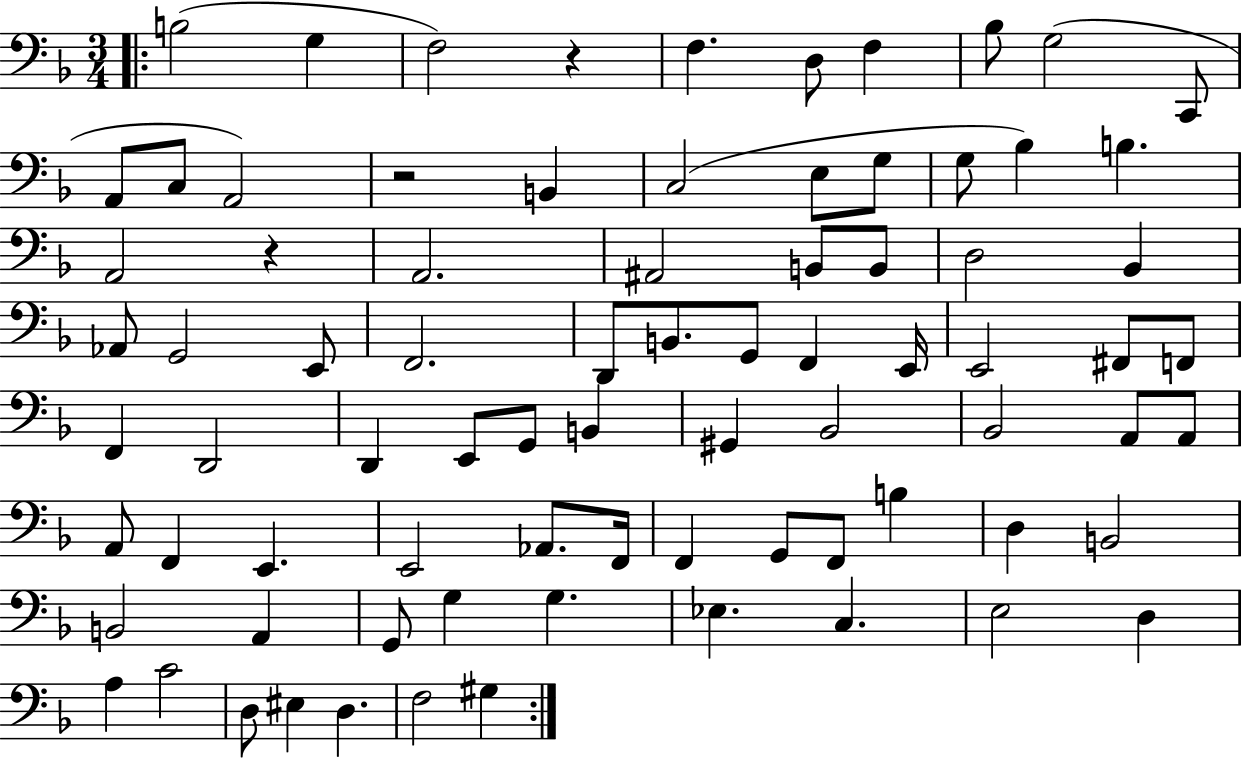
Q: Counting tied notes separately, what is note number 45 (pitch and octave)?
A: G#2